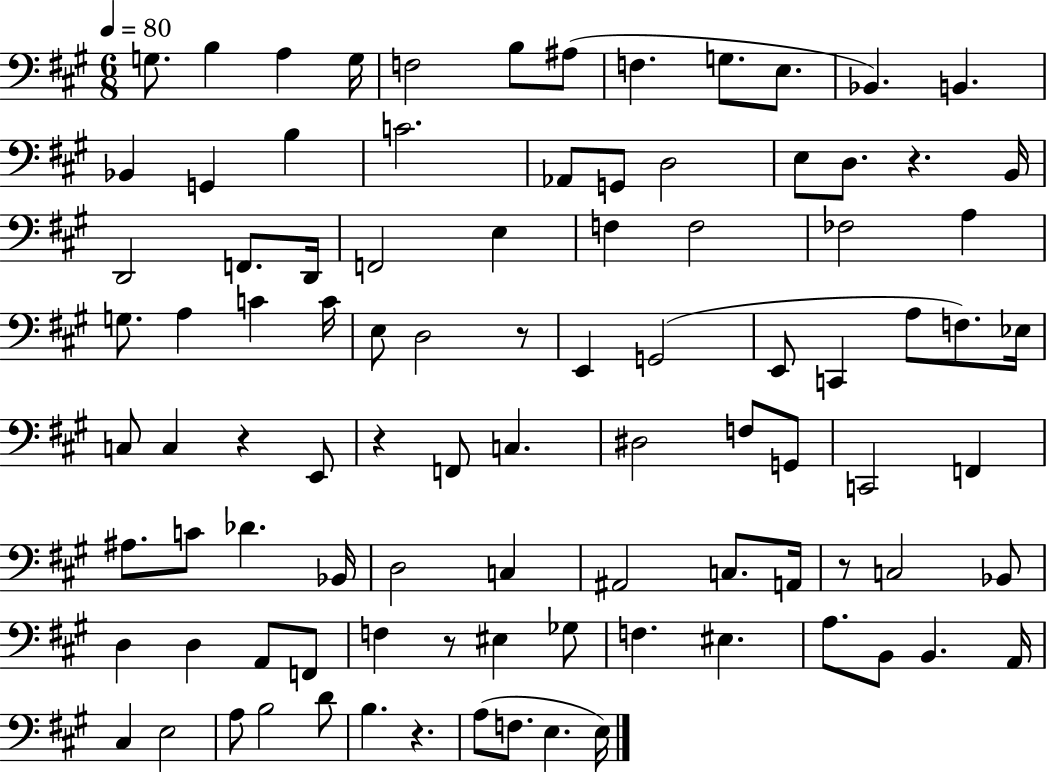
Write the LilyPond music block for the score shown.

{
  \clef bass
  \numericTimeSignature
  \time 6/8
  \key a \major
  \tempo 4 = 80
  g8. b4 a4 g16 | f2 b8 ais8( | f4. g8. e8. | bes,4.) b,4. | \break bes,4 g,4 b4 | c'2. | aes,8 g,8 d2 | e8 d8. r4. b,16 | \break d,2 f,8. d,16 | f,2 e4 | f4 f2 | fes2 a4 | \break g8. a4 c'4 c'16 | e8 d2 r8 | e,4 g,2( | e,8 c,4 a8 f8.) ees16 | \break c8 c4 r4 e,8 | r4 f,8 c4. | dis2 f8 g,8 | c,2 f,4 | \break ais8. c'8 des'4. bes,16 | d2 c4 | ais,2 c8. a,16 | r8 c2 bes,8 | \break d4 d4 a,8 f,8 | f4 r8 eis4 ges8 | f4. eis4. | a8. b,8 b,4. a,16 | \break cis4 e2 | a8 b2 d'8 | b4. r4. | a8( f8. e4. e16) | \break \bar "|."
}